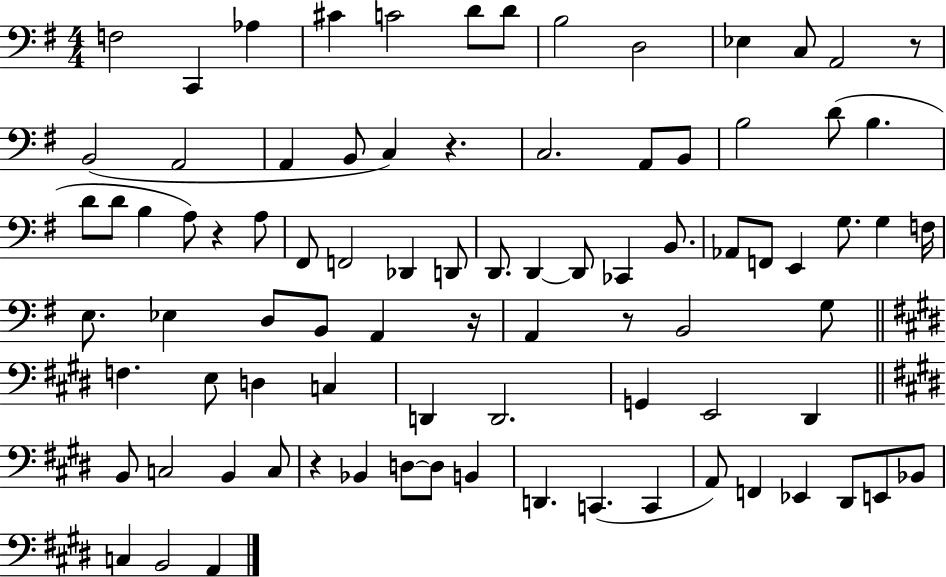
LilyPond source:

{
  \clef bass
  \numericTimeSignature
  \time 4/4
  \key g \major
  f2 c,4 aes4 | cis'4 c'2 d'8 d'8 | b2 d2 | ees4 c8 a,2 r8 | \break b,2( a,2 | a,4 b,8 c4) r4. | c2. a,8 b,8 | b2 d'8( b4. | \break d'8 d'8 b4 a8) r4 a8 | fis,8 f,2 des,4 d,8 | d,8. d,4~ d,8 ces,4 b,8. | aes,8 f,8 e,4 g8. g4 f16 | \break e8. ees4 d8 b,8 a,4 r16 | a,4 r8 b,2 g8 | \bar "||" \break \key e \major f4. e8 d4 c4 | d,4 d,2. | g,4 e,2 dis,4 | \bar "||" \break \key e \major b,8 c2 b,4 c8 | r4 bes,4 d8~ d8 b,4 | d,4. c,4.( c,4 | a,8) f,4 ees,4 dis,8 e,8 bes,8 | \break c4 b,2 a,4 | \bar "|."
}